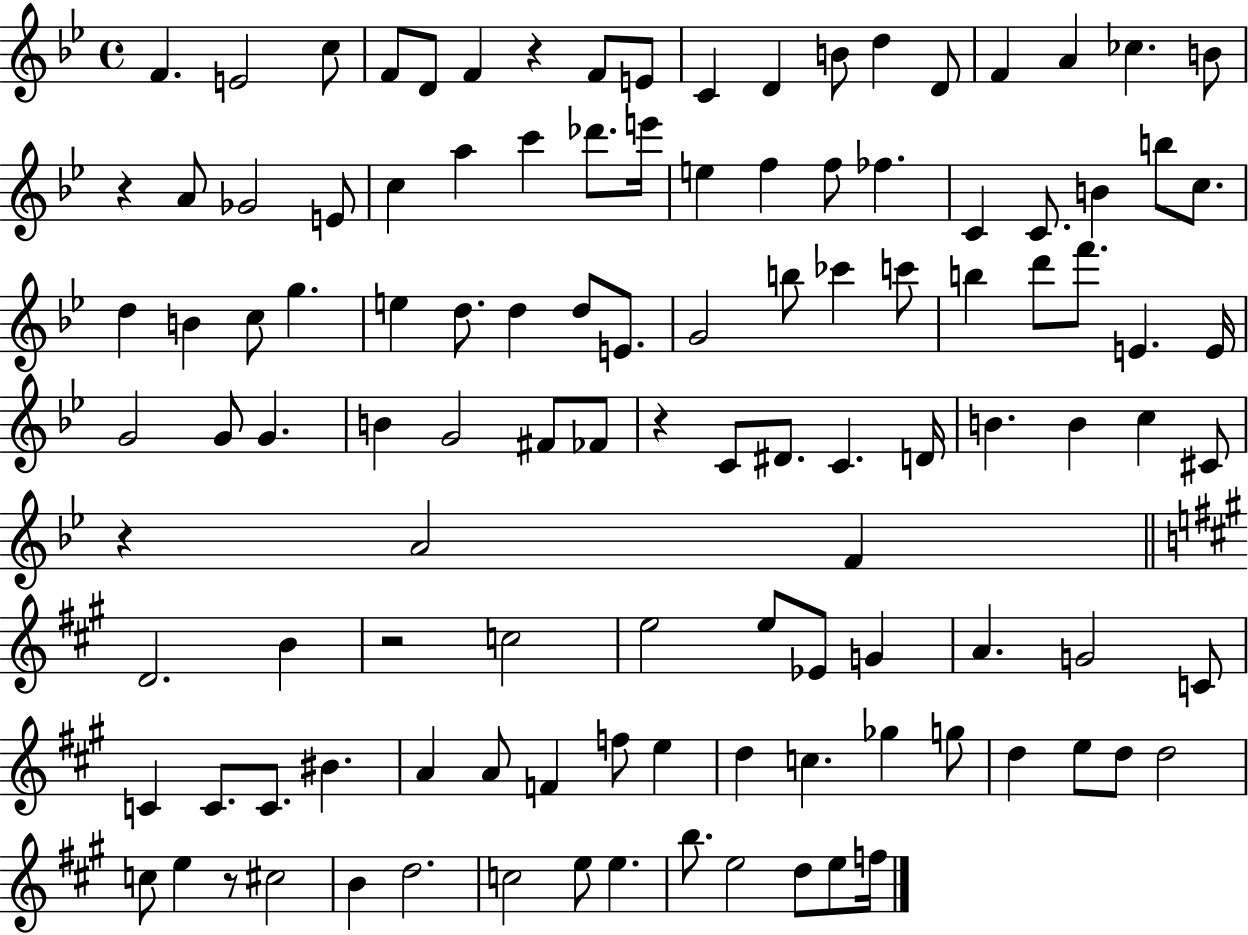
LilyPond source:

{
  \clef treble
  \time 4/4
  \defaultTimeSignature
  \key bes \major
  f'4. e'2 c''8 | f'8 d'8 f'4 r4 f'8 e'8 | c'4 d'4 b'8 d''4 d'8 | f'4 a'4 ces''4. b'8 | \break r4 a'8 ges'2 e'8 | c''4 a''4 c'''4 des'''8. e'''16 | e''4 f''4 f''8 fes''4. | c'4 c'8. b'4 b''8 c''8. | \break d''4 b'4 c''8 g''4. | e''4 d''8. d''4 d''8 e'8. | g'2 b''8 ces'''4 c'''8 | b''4 d'''8 f'''8. e'4. e'16 | \break g'2 g'8 g'4. | b'4 g'2 fis'8 fes'8 | r4 c'8 dis'8. c'4. d'16 | b'4. b'4 c''4 cis'8 | \break r4 a'2 f'4 | \bar "||" \break \key a \major d'2. b'4 | r2 c''2 | e''2 e''8 ees'8 g'4 | a'4. g'2 c'8 | \break c'4 c'8. c'8. bis'4. | a'4 a'8 f'4 f''8 e''4 | d''4 c''4. ges''4 g''8 | d''4 e''8 d''8 d''2 | \break c''8 e''4 r8 cis''2 | b'4 d''2. | c''2 e''8 e''4. | b''8. e''2 d''8 e''8 f''16 | \break \bar "|."
}